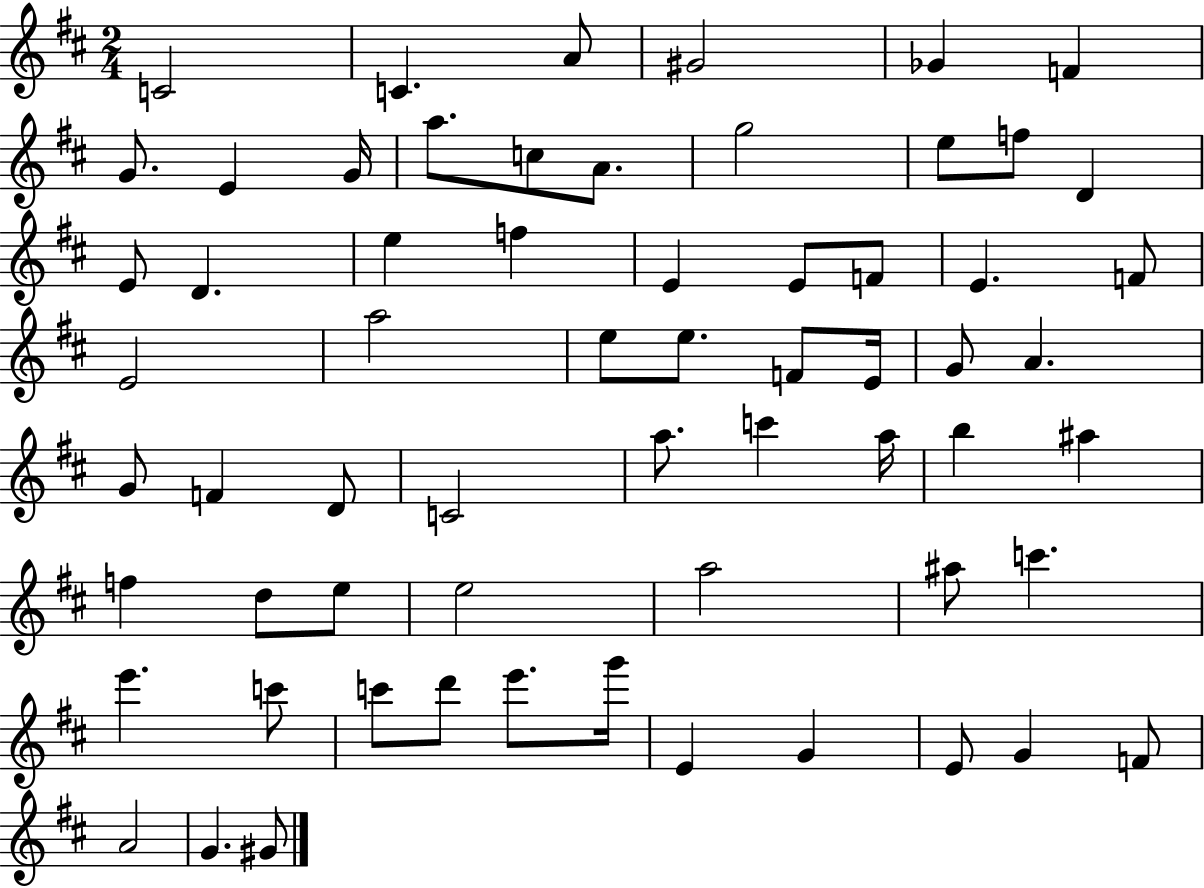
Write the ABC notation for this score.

X:1
T:
M:2/4
L:1/8
K:D
=C4 | =C3 A | ^G4 | _G2 =F2 |
G3/2 E2 G/2 | a3/2 =c A3/2 | g4 | e =f D2 |
E D3 | e2 =f2 | E2 E =F | E3 =F |
E4 | a4 | e e3/2 =F E/2 | G A3 |
G =F2 D | =C4 | a3/2 =c'2 a/2 | b2 ^a2 |
=f2 d e | e4 | a4 | ^a =c'3 |
e'3 =c' | =c' d' e'3/2 g'/2 | E2 G2 | E G2 =F |
A4 | G3 ^G |]